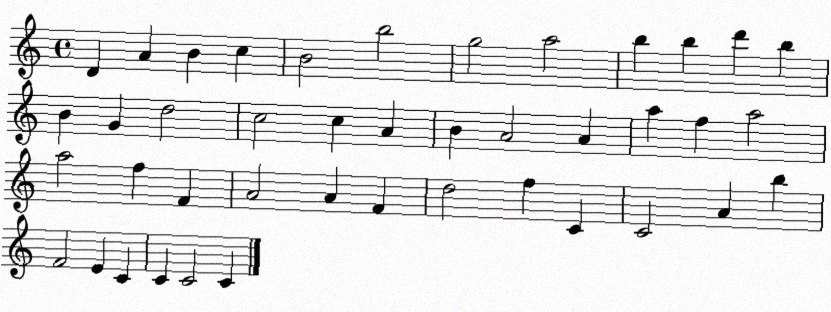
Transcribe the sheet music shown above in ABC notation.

X:1
T:
M:C
L:1/8
K:C
D2 A2 B2 c2 | B4 b4 | g4 a4 | b2 b2 d'2 b2 |
B2 G2 d4 | c4 c2 A2 | B2 A4 A2 | a2 f2 a4 |
a4 f2 F2 | A4 A2 F2 | d4 f2 C2 | C4 A2 b2 |
F4 E2 C2 | C2 C4 C2 |]